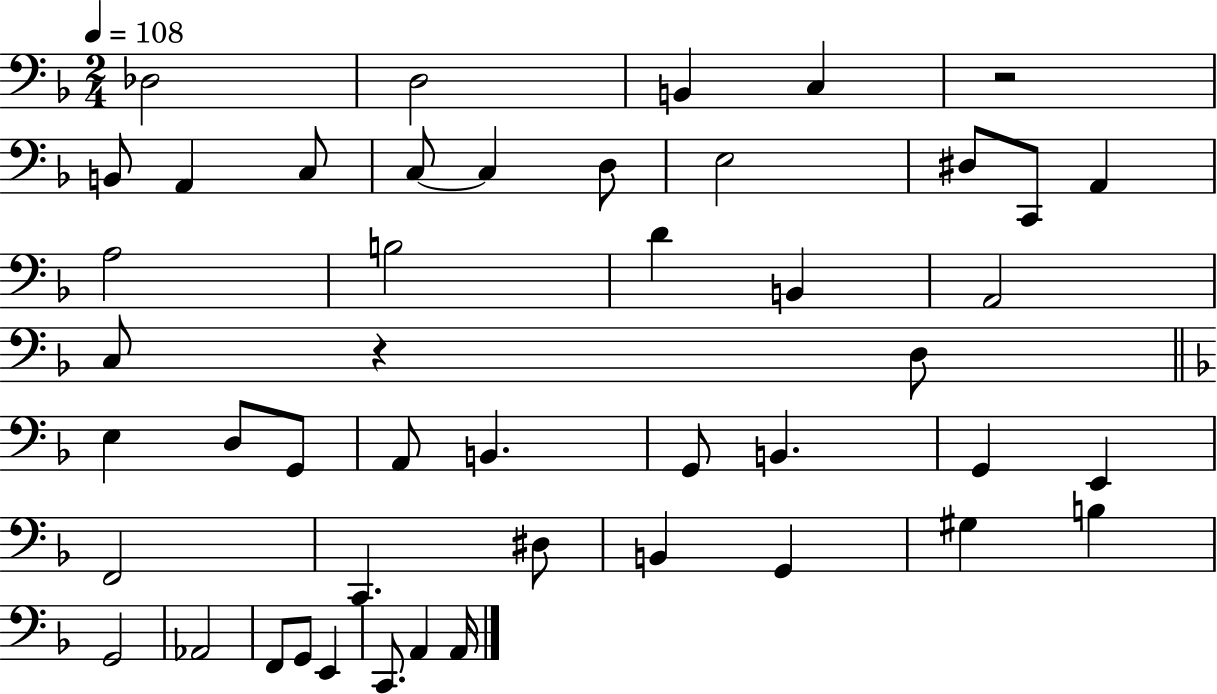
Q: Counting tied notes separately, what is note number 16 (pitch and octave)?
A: B3